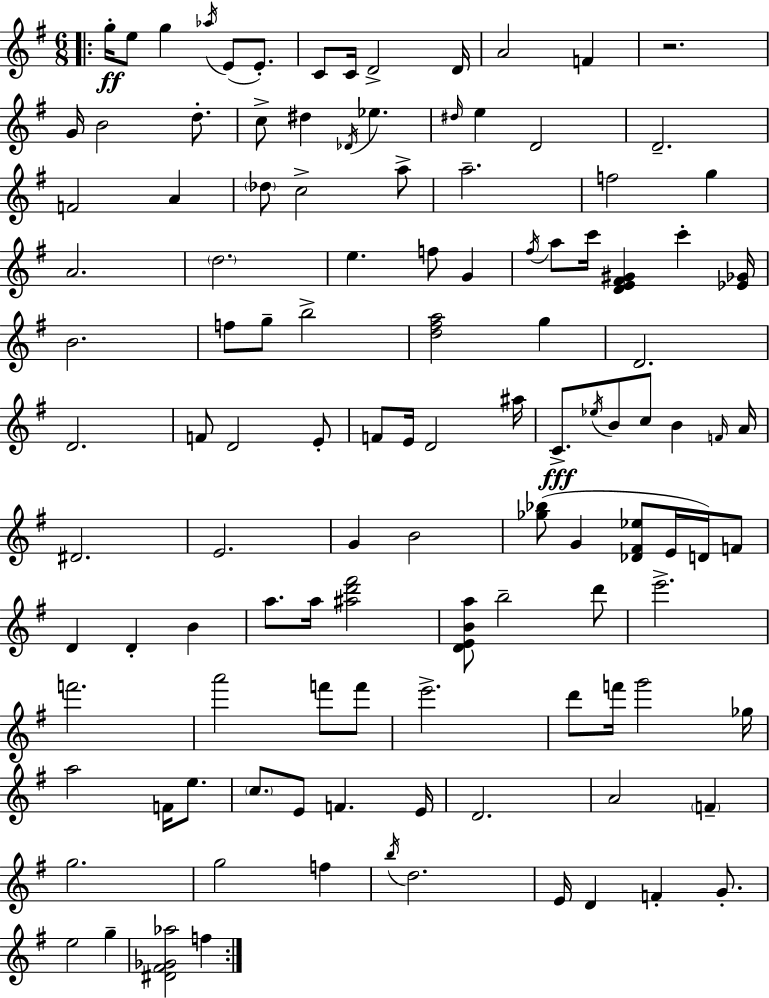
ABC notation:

X:1
T:
M:6/8
L:1/8
K:Em
|: !ff!.g/2 e g2 {/_a/2} (E .E3/2) | C C/2 !accent!D4 D/2 | A4 =F2 | z6 |
G/2 B4 .d3/2 | !accent!c ^d2 {/_D/2} _e3 | {^d/2} e2 =D4 | !tenuto!D6 |
=F4 A2 | _d !accent!c4 !accent!a | !tenuto!a6 | =f4 g2 |
A6 | d6 | e3 =f G2 | {/f/2} a c'/2 [DEF^G]2 .c'2 [_E_G]/2 |
B6 | =f !tenuto!g !accent!b4 | [dfa]4 g2 | D6 |
D6 | =F D4 .E | =F E/2 D4 ^a/2 | !fff!!accent!C3/2 {/_e/2} B c B2 {=F/2} A/2 |
^D6 | E6 | G2 B4 | ([_g_b] =G2 [_DF_e] =E/2 =D/2) =F |
D2 .D2 B2 | a3/2 a/2 [^ad'f']4 | [DEBa] !tenuto!b4 d' | !accent!e'6 |
=f'6 | a'4 =f' =f' | !accent!e'6 | d' =f'/2 g'4 _g/2 |
a4 =F/2 e3/2 | c3/2 E =F3 E/2 | D6 | A4 !tenuto!=F2 |
g6 | g4 =f2 | {/b/2} d6 | E/2 D2 .=F2 .G3/2 |
e4 !tenuto!g2 | [^DF_G_a]4 =f2 :|